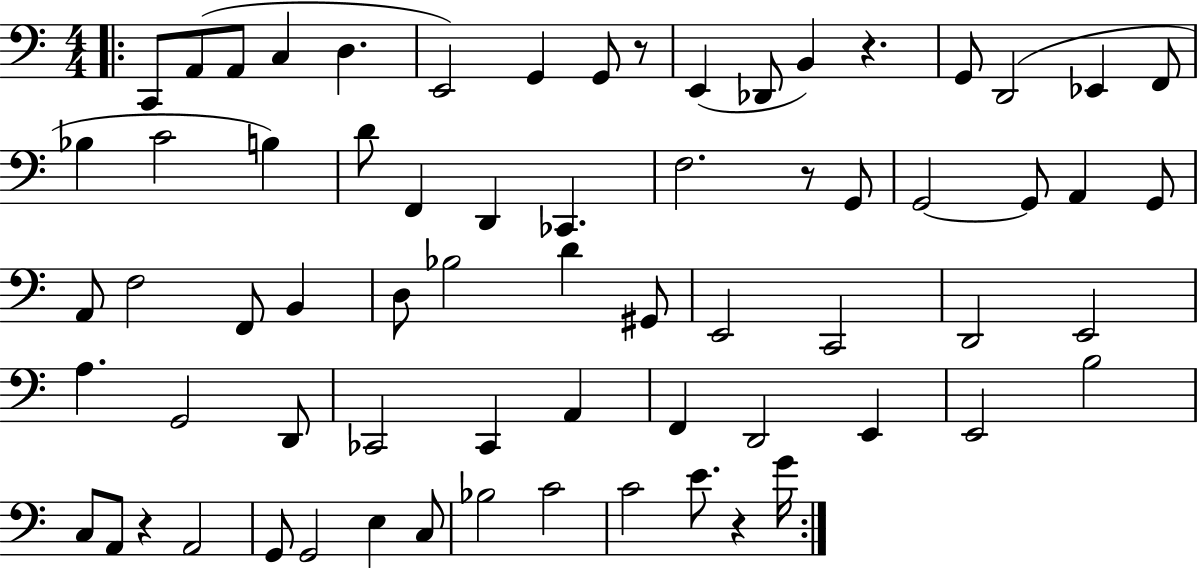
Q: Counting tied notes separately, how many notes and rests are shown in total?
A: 68